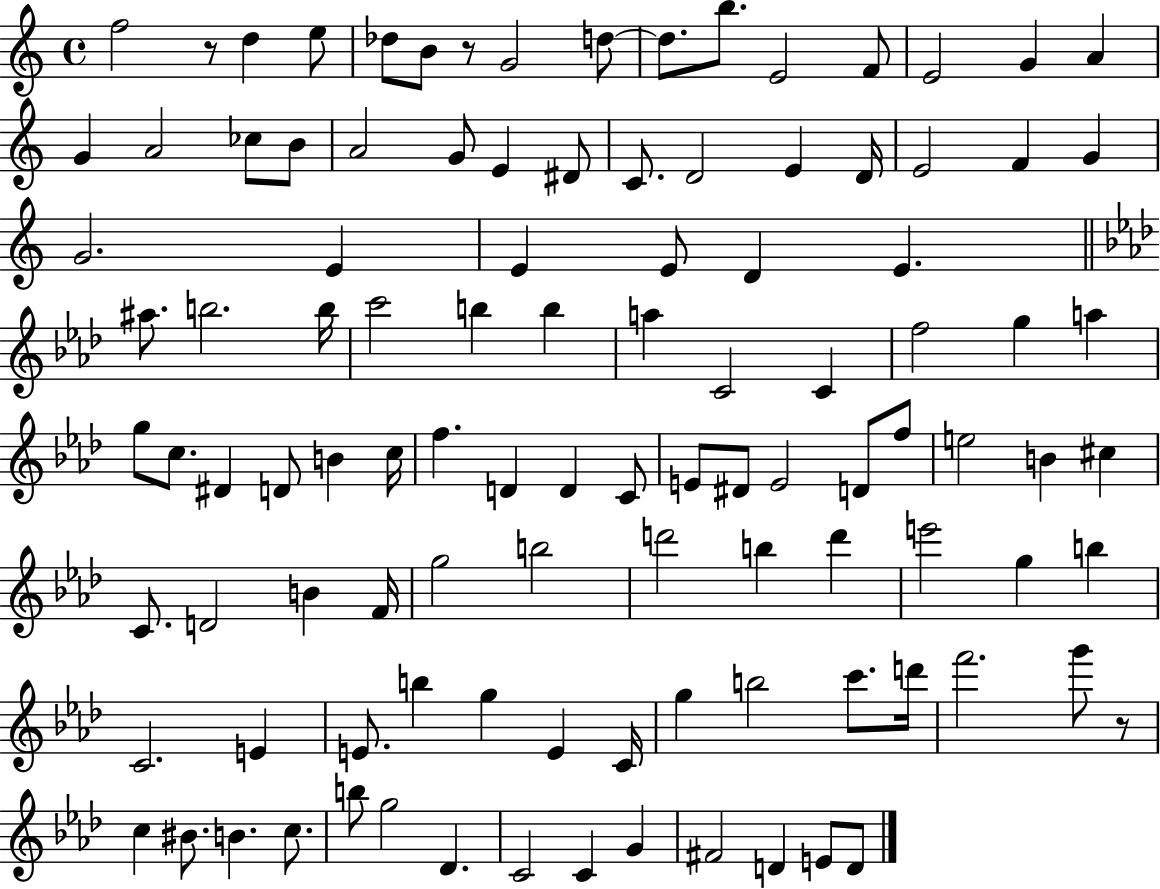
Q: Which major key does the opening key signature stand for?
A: C major